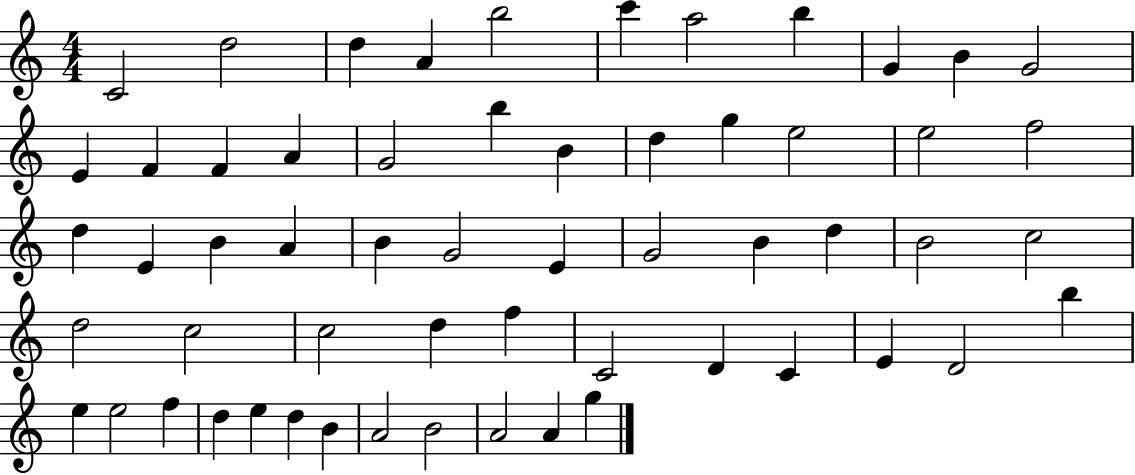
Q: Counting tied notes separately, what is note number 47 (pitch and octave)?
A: E5